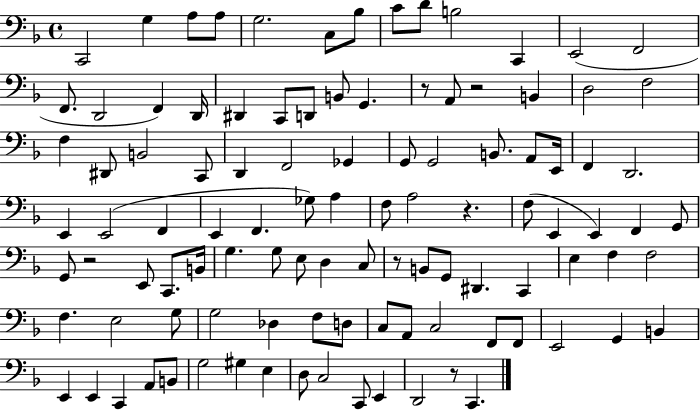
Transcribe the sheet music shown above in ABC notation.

X:1
T:
M:C
L:1/8
K:F clef=bass
C,,4 G,2 A, A, | G,6 C, B, | C D =B,4 C,,2 | (E,,4 F,,4 |
F,,3/2 D,,4 F,,2) D,,/2 | ^D,,2 C,, =D,, =B,, G,,3 | z A,, z4 =B,,2 | D,4 F,4 |
F,2 ^D,, =B,,4 C,, | D,,2 F,,4 _G,,2 | G,, G,,4 =B,,3/2 A,, E,,/2 | F,,2 D,,6 |
E,,2 (E,,4 F,,2 | E,,2 F,,3 _G,) A,2 | F, A,4 z3 | (F, E,,2 E,,2) F,,2 G,, |
G,, z4 E,, C,,3/2 =B,,/2 | G,3 G, E, D,2 C, | z =B,, G,, ^D,,3 C,,2 | E,2 F,2 F,4 |
F,3 E,4 G, | G,4 _D,2 F, =D, | C, A,, C,4 F,, F,, | E,,4 G,,2 =B,,2 |
E,,2 E,,2 C,,2 A,, =B,, | G,4 ^G,2 E,2 | D, C,4 C,, E,,2 | D,,4 z C,,3 |]